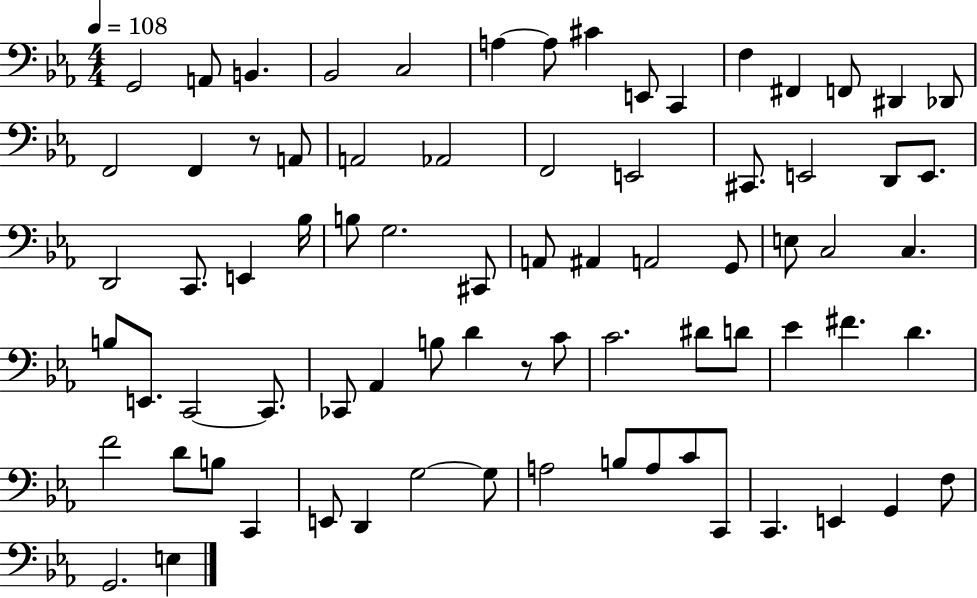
G2/h A2/e B2/q. Bb2/h C3/h A3/q A3/e C#4/q E2/e C2/q F3/q F#2/q F2/e D#2/q Db2/e F2/h F2/q R/e A2/e A2/h Ab2/h F2/h E2/h C#2/e. E2/h D2/e E2/e. D2/h C2/e. E2/q Bb3/s B3/e G3/h. C#2/e A2/e A#2/q A2/h G2/e E3/e C3/h C3/q. B3/e E2/e. C2/h C2/e. Cb2/e Ab2/q B3/e D4/q R/e C4/e C4/h. D#4/e D4/e Eb4/q F#4/q. D4/q. F4/h D4/e B3/e C2/q E2/e D2/q G3/h G3/e A3/h B3/e A3/e C4/e C2/e C2/q. E2/q G2/q F3/e G2/h. E3/q